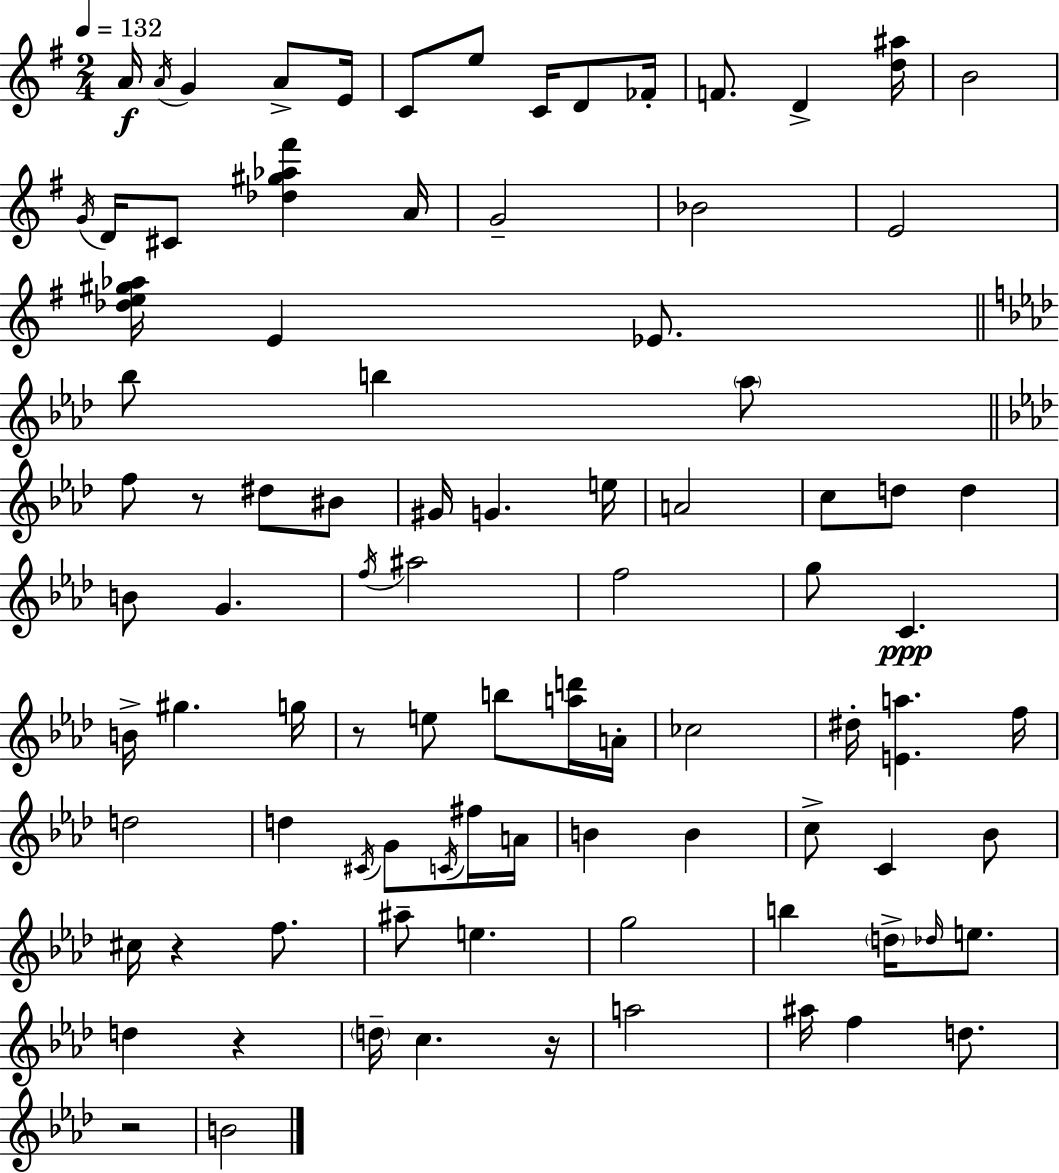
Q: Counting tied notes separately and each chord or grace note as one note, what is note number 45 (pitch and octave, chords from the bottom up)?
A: C4